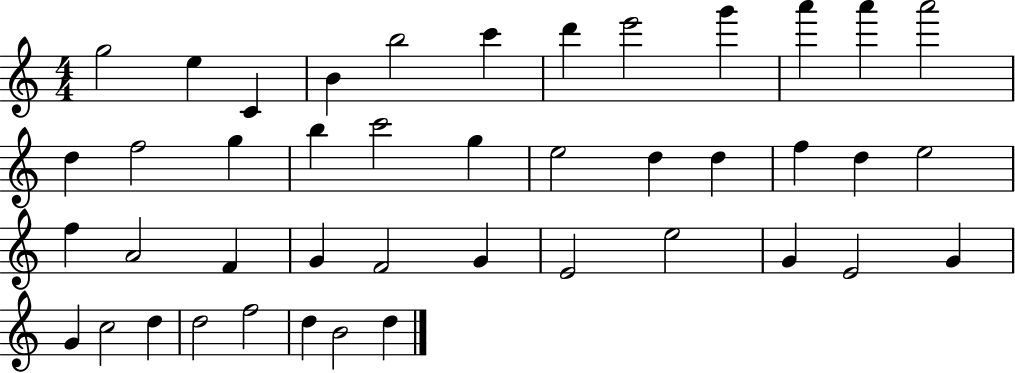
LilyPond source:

{
  \clef treble
  \numericTimeSignature
  \time 4/4
  \key c \major
  g''2 e''4 c'4 | b'4 b''2 c'''4 | d'''4 e'''2 g'''4 | a'''4 a'''4 a'''2 | \break d''4 f''2 g''4 | b''4 c'''2 g''4 | e''2 d''4 d''4 | f''4 d''4 e''2 | \break f''4 a'2 f'4 | g'4 f'2 g'4 | e'2 e''2 | g'4 e'2 g'4 | \break g'4 c''2 d''4 | d''2 f''2 | d''4 b'2 d''4 | \bar "|."
}